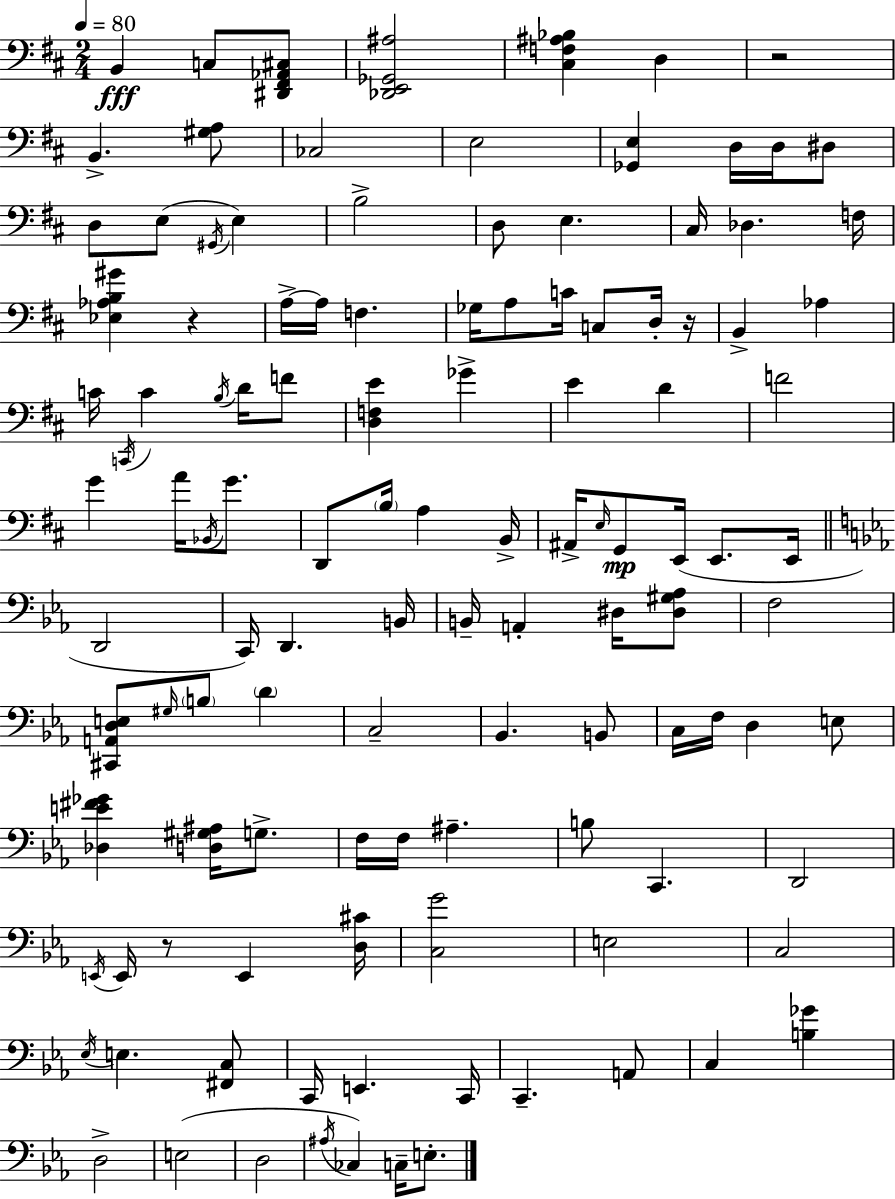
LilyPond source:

{
  \clef bass
  \numericTimeSignature
  \time 2/4
  \key d \major
  \tempo 4 = 80
  b,4\fff c8 <dis, fis, aes, cis>8 | <des, e, ges, ais>2 | <cis f ais bes>4 d4 | r2 | \break b,4.-> <gis a>8 | ces2 | e2 | <ges, e>4 d16 d16 dis8 | \break d8 e8( \acciaccatura { gis,16 } e4) | b2-> | d8 e4. | cis16 des4. f16 | \break <ees aes b gis'>4 r4 | a16->~ a16 f4. | ges16 a8 c'16 c8 d16-. r16 | b,4-> aes4 | \break c'16 \acciaccatura { c,16 } c'4 \acciaccatura { b16 } d'16 f'8 | <d f e'>4 ges'4-> | e'4 d'4 | f'2 | \break g'4 a'16 \acciaccatura { bes,16 } g'8. | d,8 \parenthesize b16 a4 b,16-> | ais,16-> \grace { e16 }\mp g,8 e,16( e,8. e,16 | \bar "||" \break \key ees \major d,2 | c,16) d,4. b,16 | b,16-- a,4-. dis16 <dis gis aes>8 | f2 | \break <cis, a, d e>8 \grace { gis16 } \parenthesize b8 \parenthesize d'4 | c2-- | bes,4. b,8 | c16 f16 d4 e8 | \break <des e' fis' ges'>4 <d gis ais>16 g8.-> | f16 f16 ais4.-- | b8 c,4. | d,2 | \break \acciaccatura { e,16 } e,16 r8 e,4 <d cis'>16 | <c g'>2 | e2 | c2 | \break \acciaccatura { ees16 } e4. <fis, c>8 | c,16 e,4. c,16 | c,4.-- a,8 | c4 <b ges'>4 | \break d2-> | e2( | d2 | \acciaccatura { ais16 } ces4) c16-- e8.-. | \break \bar "|."
}